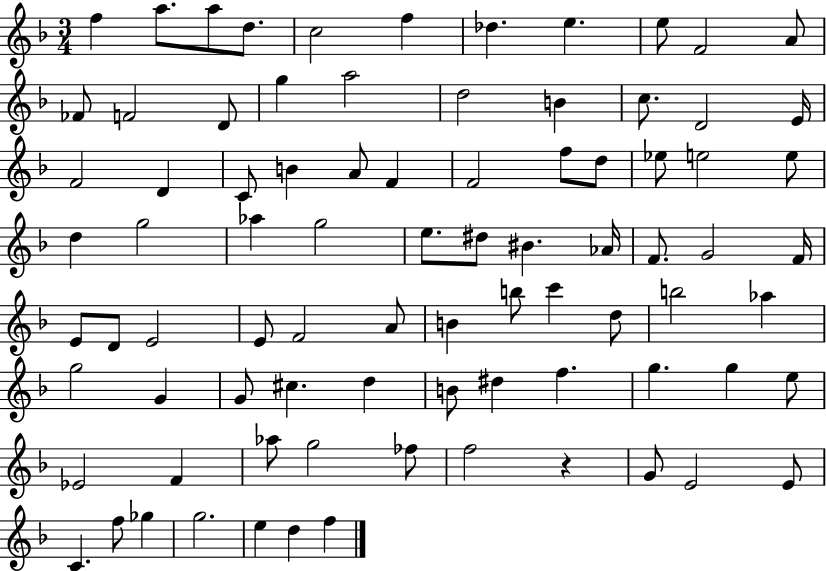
F5/q A5/e. A5/e D5/e. C5/h F5/q Db5/q. E5/q. E5/e F4/h A4/e Fb4/e F4/h D4/e G5/q A5/h D5/h B4/q C5/e. D4/h E4/s F4/h D4/q C4/e B4/q A4/e F4/q F4/h F5/e D5/e Eb5/e E5/h E5/e D5/q G5/h Ab5/q G5/h E5/e. D#5/e B#4/q. Ab4/s F4/e. G4/h F4/s E4/e D4/e E4/h E4/e F4/h A4/e B4/q B5/e C6/q D5/e B5/h Ab5/q G5/h G4/q G4/e C#5/q. D5/q B4/e D#5/q F5/q. G5/q. G5/q E5/e Eb4/h F4/q Ab5/e G5/h Fb5/e F5/h R/q G4/e E4/h E4/e C4/q. F5/e Gb5/q G5/h. E5/q D5/q F5/q